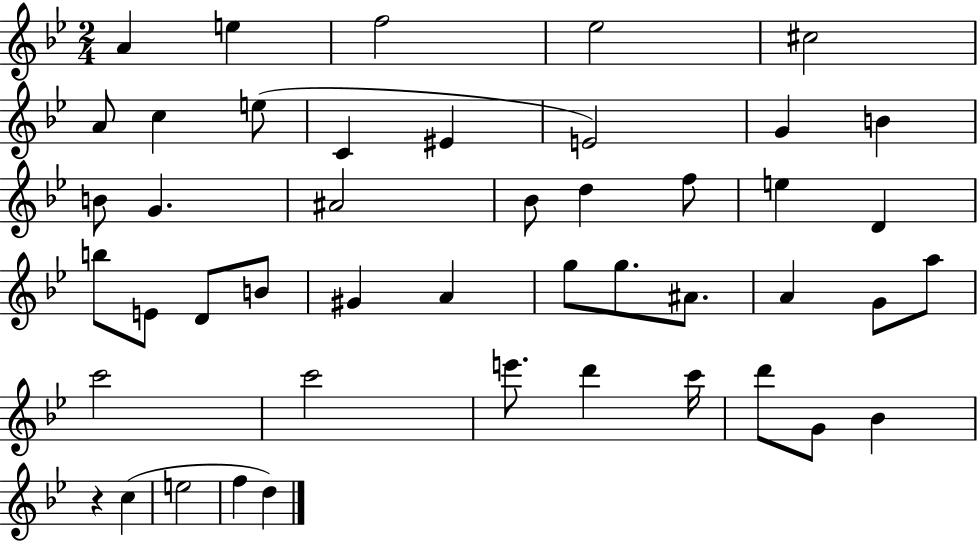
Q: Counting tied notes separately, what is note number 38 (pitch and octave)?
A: C6